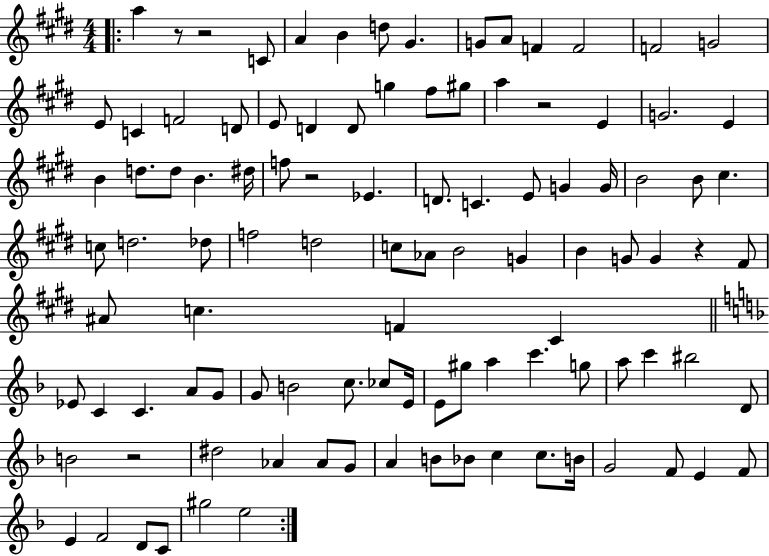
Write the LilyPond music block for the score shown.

{
  \clef treble
  \numericTimeSignature
  \time 4/4
  \key e \major
  \repeat volta 2 { \bar ".|:" a''4 r8 r2 c'8 | a'4 b'4 d''8 gis'4. | g'8 a'8 f'4 f'2 | f'2 g'2 | \break e'8 c'4 f'2 d'8 | e'8 d'4 d'8 g''4 fis''8 gis''8 | a''4 r2 e'4 | g'2. e'4 | \break b'4 d''8. d''8 b'4. dis''16 | f''8 r2 ees'4. | d'8. c'4. e'8 g'4 g'16 | b'2 b'8 cis''4. | \break c''8 d''2. des''8 | f''2 d''2 | c''8 aes'8 b'2 g'4 | b'4 g'8 g'4 r4 fis'8 | \break ais'8 c''4. f'4 cis'4 | \bar "||" \break \key d \minor ees'8 c'4 c'4. a'8 g'8 | g'8 b'2 c''8. ces''8 e'16 | e'8 gis''8 a''4 c'''4. g''8 | a''8 c'''4 bis''2 d'8 | \break b'2 r2 | dis''2 aes'4 aes'8 g'8 | a'4 b'8 bes'8 c''4 c''8. b'16 | g'2 f'8 e'4 f'8 | \break e'4 f'2 d'8 c'8 | gis''2 e''2 | }
}